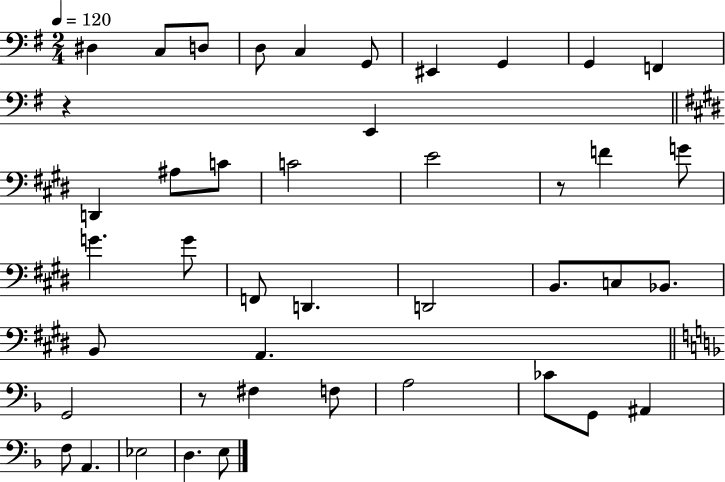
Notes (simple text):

D#3/q C3/e D3/e D3/e C3/q G2/e E#2/q G2/q G2/q F2/q R/q E2/q D2/q A#3/e C4/e C4/h E4/h R/e F4/q G4/e G4/q. G4/e F2/e D2/q. D2/h B2/e. C3/e Bb2/e. B2/e A2/q. G2/h R/e F#3/q F3/e A3/h Cb4/e G2/e A#2/q F3/e A2/q. Eb3/h D3/q. E3/e